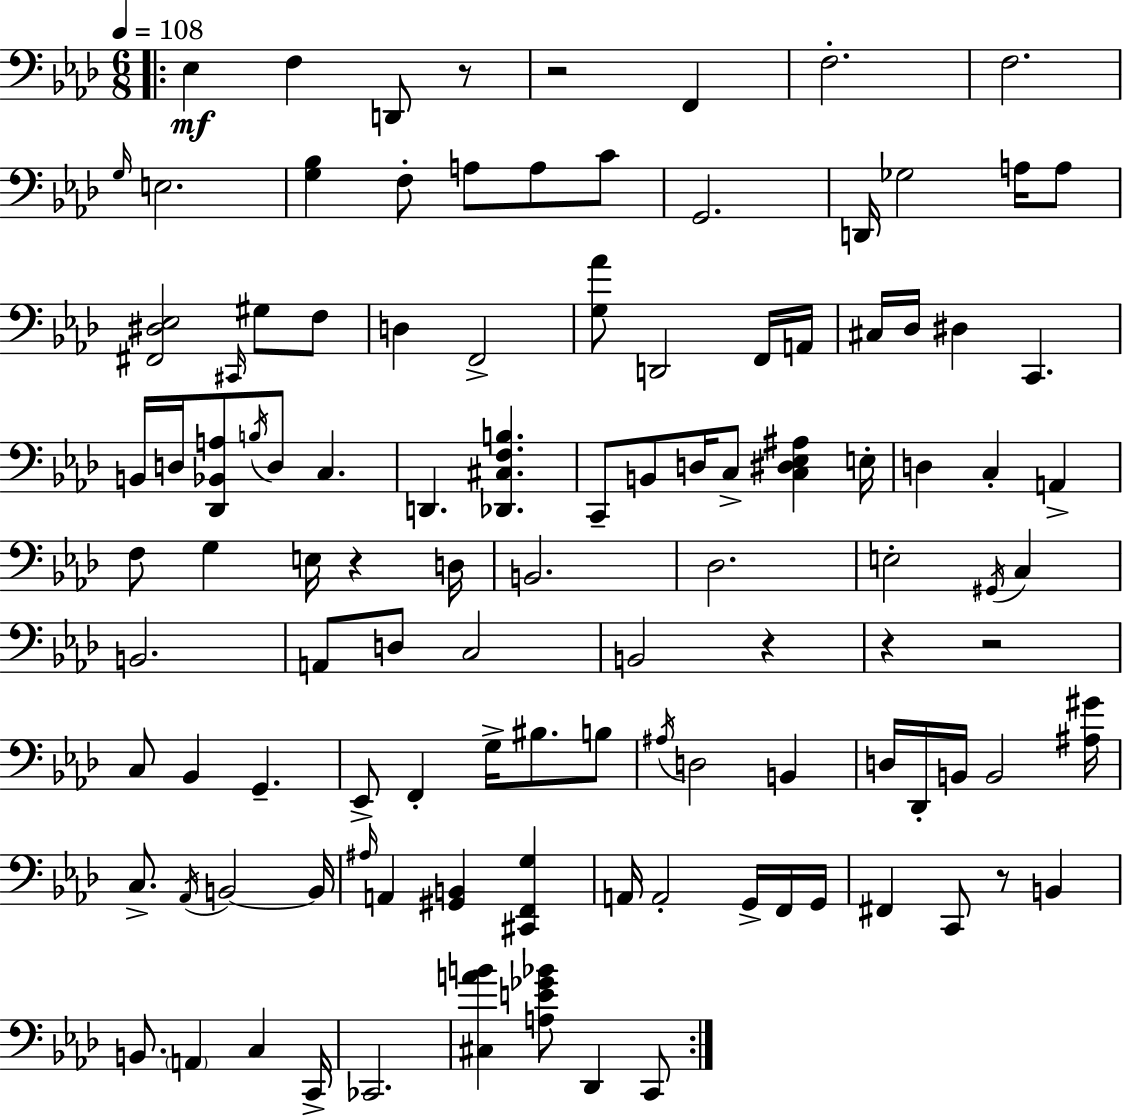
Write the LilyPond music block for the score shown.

{
  \clef bass
  \numericTimeSignature
  \time 6/8
  \key aes \major
  \tempo 4 = 108
  \repeat volta 2 { \bar ".|:" ees4\mf f4 d,8 r8 | r2 f,4 | f2.-. | f2. | \break \grace { g16 } e2. | <g bes>4 f8-. a8 a8 c'8 | g,2. | d,16 ges2 a16 a8 | \break <fis, dis ees>2 \grace { cis,16 } gis8 f8 | d4 f,2-> | <g aes'>8 d,2 f,16 a,16 | cis16 des16 dis4 c,4. | \break b,16 d16 <des, bes, a>8 \acciaccatura { b16 } d8 c4. | d,4. <des, cis f b>4. | c,8-- b,8 d16 c8-> <c dis ees ais>4 e16-. | d4 c4-. a,4-> | \break f8 g4 e16 r4 d16 | b,2. | des2. | e2-. \acciaccatura { gis,16 } c4 | \break b,2. | a,8 d8 c2 | b,2 r4 | r4 r2 | \break c8 bes,4 g,4.-- | ees,8-> f,4-. g16-> bis8. b8 | \acciaccatura { ais16 } d2 b,4 | d16 des,16-. b,16 b,2 <ais gis'>16 | \break c8.-> \acciaccatura { aes,16 } b,2~ b,16 | \grace { ais16 } a,4 <gis, b,>4 <cis, f, g>4 | a,16 a,2-. g,16-> f,16 g,16 | fis,4 c,8 r8 b,4 | \break b,8. \parenthesize a,4 c4 c,16-> | ces,2. | <cis a' b'>4 <a e' ges' bes'>8 des,4 c,8 | }
}